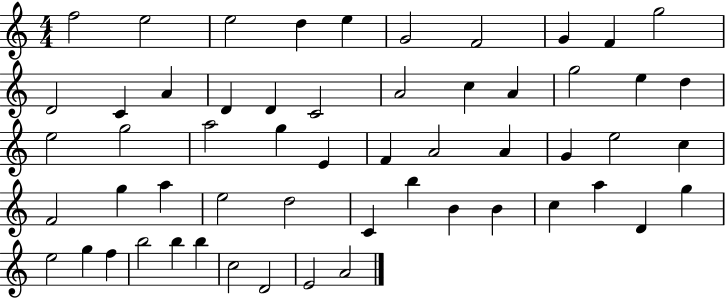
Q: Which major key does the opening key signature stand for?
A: C major